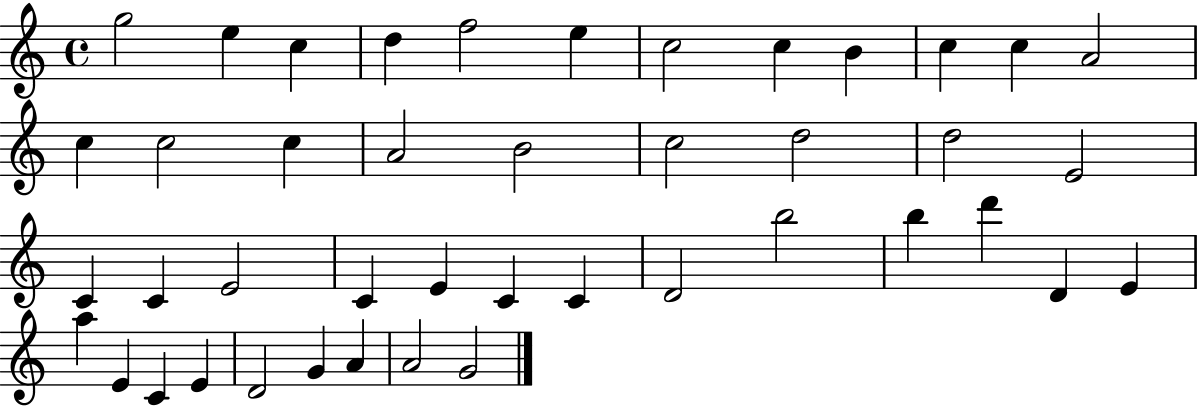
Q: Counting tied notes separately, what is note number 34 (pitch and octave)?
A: E4